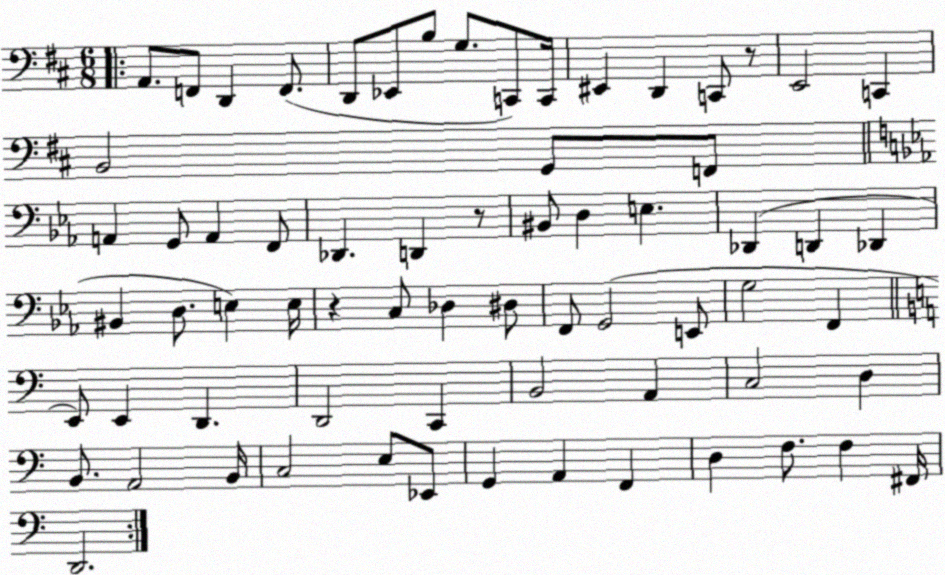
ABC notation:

X:1
T:
M:6/8
L:1/8
K:D clef=bass
|: A,,3/2 =F,, D,,2 (=F,,3/2 | D,, _E,, B, G,3/2 =C,,) =C,,/2 | ^E,,2 D,,2 =C,, z | E,,4 =C,,2 |
B,,4 G,, =F,, ||
K:Cm clef=bass
=A,,2 G,, =A,,2 F,, | _D,,3 =D,,2 z | ^B,, D,2 =E,3 | (_D,,2 =D,,2 _D,,2 |
^B,,2 D,3/2 =E,2) =E,/2 | z2 C, _D,2 ^D, | F,, (G,,4 =E,, | G,4 F,,2 ||
K:C clef=bass
E,,) E,,2 D,,3 | D,,4 C,,2 | B,,4 A,,2 | C,4 D,2 |
B,,3/2 A,,4 B,,/2 | C,4 E, _E,, | G,,2 A,,2 F,,2 | D,2 F,3/2 F,2 ^F,,/2 |
D,,6 :|